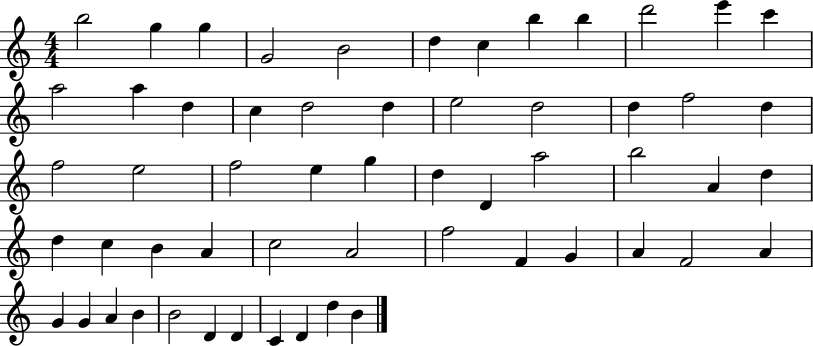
{
  \clef treble
  \numericTimeSignature
  \time 4/4
  \key c \major
  b''2 g''4 g''4 | g'2 b'2 | d''4 c''4 b''4 b''4 | d'''2 e'''4 c'''4 | \break a''2 a''4 d''4 | c''4 d''2 d''4 | e''2 d''2 | d''4 f''2 d''4 | \break f''2 e''2 | f''2 e''4 g''4 | d''4 d'4 a''2 | b''2 a'4 d''4 | \break d''4 c''4 b'4 a'4 | c''2 a'2 | f''2 f'4 g'4 | a'4 f'2 a'4 | \break g'4 g'4 a'4 b'4 | b'2 d'4 d'4 | c'4 d'4 d''4 b'4 | \bar "|."
}